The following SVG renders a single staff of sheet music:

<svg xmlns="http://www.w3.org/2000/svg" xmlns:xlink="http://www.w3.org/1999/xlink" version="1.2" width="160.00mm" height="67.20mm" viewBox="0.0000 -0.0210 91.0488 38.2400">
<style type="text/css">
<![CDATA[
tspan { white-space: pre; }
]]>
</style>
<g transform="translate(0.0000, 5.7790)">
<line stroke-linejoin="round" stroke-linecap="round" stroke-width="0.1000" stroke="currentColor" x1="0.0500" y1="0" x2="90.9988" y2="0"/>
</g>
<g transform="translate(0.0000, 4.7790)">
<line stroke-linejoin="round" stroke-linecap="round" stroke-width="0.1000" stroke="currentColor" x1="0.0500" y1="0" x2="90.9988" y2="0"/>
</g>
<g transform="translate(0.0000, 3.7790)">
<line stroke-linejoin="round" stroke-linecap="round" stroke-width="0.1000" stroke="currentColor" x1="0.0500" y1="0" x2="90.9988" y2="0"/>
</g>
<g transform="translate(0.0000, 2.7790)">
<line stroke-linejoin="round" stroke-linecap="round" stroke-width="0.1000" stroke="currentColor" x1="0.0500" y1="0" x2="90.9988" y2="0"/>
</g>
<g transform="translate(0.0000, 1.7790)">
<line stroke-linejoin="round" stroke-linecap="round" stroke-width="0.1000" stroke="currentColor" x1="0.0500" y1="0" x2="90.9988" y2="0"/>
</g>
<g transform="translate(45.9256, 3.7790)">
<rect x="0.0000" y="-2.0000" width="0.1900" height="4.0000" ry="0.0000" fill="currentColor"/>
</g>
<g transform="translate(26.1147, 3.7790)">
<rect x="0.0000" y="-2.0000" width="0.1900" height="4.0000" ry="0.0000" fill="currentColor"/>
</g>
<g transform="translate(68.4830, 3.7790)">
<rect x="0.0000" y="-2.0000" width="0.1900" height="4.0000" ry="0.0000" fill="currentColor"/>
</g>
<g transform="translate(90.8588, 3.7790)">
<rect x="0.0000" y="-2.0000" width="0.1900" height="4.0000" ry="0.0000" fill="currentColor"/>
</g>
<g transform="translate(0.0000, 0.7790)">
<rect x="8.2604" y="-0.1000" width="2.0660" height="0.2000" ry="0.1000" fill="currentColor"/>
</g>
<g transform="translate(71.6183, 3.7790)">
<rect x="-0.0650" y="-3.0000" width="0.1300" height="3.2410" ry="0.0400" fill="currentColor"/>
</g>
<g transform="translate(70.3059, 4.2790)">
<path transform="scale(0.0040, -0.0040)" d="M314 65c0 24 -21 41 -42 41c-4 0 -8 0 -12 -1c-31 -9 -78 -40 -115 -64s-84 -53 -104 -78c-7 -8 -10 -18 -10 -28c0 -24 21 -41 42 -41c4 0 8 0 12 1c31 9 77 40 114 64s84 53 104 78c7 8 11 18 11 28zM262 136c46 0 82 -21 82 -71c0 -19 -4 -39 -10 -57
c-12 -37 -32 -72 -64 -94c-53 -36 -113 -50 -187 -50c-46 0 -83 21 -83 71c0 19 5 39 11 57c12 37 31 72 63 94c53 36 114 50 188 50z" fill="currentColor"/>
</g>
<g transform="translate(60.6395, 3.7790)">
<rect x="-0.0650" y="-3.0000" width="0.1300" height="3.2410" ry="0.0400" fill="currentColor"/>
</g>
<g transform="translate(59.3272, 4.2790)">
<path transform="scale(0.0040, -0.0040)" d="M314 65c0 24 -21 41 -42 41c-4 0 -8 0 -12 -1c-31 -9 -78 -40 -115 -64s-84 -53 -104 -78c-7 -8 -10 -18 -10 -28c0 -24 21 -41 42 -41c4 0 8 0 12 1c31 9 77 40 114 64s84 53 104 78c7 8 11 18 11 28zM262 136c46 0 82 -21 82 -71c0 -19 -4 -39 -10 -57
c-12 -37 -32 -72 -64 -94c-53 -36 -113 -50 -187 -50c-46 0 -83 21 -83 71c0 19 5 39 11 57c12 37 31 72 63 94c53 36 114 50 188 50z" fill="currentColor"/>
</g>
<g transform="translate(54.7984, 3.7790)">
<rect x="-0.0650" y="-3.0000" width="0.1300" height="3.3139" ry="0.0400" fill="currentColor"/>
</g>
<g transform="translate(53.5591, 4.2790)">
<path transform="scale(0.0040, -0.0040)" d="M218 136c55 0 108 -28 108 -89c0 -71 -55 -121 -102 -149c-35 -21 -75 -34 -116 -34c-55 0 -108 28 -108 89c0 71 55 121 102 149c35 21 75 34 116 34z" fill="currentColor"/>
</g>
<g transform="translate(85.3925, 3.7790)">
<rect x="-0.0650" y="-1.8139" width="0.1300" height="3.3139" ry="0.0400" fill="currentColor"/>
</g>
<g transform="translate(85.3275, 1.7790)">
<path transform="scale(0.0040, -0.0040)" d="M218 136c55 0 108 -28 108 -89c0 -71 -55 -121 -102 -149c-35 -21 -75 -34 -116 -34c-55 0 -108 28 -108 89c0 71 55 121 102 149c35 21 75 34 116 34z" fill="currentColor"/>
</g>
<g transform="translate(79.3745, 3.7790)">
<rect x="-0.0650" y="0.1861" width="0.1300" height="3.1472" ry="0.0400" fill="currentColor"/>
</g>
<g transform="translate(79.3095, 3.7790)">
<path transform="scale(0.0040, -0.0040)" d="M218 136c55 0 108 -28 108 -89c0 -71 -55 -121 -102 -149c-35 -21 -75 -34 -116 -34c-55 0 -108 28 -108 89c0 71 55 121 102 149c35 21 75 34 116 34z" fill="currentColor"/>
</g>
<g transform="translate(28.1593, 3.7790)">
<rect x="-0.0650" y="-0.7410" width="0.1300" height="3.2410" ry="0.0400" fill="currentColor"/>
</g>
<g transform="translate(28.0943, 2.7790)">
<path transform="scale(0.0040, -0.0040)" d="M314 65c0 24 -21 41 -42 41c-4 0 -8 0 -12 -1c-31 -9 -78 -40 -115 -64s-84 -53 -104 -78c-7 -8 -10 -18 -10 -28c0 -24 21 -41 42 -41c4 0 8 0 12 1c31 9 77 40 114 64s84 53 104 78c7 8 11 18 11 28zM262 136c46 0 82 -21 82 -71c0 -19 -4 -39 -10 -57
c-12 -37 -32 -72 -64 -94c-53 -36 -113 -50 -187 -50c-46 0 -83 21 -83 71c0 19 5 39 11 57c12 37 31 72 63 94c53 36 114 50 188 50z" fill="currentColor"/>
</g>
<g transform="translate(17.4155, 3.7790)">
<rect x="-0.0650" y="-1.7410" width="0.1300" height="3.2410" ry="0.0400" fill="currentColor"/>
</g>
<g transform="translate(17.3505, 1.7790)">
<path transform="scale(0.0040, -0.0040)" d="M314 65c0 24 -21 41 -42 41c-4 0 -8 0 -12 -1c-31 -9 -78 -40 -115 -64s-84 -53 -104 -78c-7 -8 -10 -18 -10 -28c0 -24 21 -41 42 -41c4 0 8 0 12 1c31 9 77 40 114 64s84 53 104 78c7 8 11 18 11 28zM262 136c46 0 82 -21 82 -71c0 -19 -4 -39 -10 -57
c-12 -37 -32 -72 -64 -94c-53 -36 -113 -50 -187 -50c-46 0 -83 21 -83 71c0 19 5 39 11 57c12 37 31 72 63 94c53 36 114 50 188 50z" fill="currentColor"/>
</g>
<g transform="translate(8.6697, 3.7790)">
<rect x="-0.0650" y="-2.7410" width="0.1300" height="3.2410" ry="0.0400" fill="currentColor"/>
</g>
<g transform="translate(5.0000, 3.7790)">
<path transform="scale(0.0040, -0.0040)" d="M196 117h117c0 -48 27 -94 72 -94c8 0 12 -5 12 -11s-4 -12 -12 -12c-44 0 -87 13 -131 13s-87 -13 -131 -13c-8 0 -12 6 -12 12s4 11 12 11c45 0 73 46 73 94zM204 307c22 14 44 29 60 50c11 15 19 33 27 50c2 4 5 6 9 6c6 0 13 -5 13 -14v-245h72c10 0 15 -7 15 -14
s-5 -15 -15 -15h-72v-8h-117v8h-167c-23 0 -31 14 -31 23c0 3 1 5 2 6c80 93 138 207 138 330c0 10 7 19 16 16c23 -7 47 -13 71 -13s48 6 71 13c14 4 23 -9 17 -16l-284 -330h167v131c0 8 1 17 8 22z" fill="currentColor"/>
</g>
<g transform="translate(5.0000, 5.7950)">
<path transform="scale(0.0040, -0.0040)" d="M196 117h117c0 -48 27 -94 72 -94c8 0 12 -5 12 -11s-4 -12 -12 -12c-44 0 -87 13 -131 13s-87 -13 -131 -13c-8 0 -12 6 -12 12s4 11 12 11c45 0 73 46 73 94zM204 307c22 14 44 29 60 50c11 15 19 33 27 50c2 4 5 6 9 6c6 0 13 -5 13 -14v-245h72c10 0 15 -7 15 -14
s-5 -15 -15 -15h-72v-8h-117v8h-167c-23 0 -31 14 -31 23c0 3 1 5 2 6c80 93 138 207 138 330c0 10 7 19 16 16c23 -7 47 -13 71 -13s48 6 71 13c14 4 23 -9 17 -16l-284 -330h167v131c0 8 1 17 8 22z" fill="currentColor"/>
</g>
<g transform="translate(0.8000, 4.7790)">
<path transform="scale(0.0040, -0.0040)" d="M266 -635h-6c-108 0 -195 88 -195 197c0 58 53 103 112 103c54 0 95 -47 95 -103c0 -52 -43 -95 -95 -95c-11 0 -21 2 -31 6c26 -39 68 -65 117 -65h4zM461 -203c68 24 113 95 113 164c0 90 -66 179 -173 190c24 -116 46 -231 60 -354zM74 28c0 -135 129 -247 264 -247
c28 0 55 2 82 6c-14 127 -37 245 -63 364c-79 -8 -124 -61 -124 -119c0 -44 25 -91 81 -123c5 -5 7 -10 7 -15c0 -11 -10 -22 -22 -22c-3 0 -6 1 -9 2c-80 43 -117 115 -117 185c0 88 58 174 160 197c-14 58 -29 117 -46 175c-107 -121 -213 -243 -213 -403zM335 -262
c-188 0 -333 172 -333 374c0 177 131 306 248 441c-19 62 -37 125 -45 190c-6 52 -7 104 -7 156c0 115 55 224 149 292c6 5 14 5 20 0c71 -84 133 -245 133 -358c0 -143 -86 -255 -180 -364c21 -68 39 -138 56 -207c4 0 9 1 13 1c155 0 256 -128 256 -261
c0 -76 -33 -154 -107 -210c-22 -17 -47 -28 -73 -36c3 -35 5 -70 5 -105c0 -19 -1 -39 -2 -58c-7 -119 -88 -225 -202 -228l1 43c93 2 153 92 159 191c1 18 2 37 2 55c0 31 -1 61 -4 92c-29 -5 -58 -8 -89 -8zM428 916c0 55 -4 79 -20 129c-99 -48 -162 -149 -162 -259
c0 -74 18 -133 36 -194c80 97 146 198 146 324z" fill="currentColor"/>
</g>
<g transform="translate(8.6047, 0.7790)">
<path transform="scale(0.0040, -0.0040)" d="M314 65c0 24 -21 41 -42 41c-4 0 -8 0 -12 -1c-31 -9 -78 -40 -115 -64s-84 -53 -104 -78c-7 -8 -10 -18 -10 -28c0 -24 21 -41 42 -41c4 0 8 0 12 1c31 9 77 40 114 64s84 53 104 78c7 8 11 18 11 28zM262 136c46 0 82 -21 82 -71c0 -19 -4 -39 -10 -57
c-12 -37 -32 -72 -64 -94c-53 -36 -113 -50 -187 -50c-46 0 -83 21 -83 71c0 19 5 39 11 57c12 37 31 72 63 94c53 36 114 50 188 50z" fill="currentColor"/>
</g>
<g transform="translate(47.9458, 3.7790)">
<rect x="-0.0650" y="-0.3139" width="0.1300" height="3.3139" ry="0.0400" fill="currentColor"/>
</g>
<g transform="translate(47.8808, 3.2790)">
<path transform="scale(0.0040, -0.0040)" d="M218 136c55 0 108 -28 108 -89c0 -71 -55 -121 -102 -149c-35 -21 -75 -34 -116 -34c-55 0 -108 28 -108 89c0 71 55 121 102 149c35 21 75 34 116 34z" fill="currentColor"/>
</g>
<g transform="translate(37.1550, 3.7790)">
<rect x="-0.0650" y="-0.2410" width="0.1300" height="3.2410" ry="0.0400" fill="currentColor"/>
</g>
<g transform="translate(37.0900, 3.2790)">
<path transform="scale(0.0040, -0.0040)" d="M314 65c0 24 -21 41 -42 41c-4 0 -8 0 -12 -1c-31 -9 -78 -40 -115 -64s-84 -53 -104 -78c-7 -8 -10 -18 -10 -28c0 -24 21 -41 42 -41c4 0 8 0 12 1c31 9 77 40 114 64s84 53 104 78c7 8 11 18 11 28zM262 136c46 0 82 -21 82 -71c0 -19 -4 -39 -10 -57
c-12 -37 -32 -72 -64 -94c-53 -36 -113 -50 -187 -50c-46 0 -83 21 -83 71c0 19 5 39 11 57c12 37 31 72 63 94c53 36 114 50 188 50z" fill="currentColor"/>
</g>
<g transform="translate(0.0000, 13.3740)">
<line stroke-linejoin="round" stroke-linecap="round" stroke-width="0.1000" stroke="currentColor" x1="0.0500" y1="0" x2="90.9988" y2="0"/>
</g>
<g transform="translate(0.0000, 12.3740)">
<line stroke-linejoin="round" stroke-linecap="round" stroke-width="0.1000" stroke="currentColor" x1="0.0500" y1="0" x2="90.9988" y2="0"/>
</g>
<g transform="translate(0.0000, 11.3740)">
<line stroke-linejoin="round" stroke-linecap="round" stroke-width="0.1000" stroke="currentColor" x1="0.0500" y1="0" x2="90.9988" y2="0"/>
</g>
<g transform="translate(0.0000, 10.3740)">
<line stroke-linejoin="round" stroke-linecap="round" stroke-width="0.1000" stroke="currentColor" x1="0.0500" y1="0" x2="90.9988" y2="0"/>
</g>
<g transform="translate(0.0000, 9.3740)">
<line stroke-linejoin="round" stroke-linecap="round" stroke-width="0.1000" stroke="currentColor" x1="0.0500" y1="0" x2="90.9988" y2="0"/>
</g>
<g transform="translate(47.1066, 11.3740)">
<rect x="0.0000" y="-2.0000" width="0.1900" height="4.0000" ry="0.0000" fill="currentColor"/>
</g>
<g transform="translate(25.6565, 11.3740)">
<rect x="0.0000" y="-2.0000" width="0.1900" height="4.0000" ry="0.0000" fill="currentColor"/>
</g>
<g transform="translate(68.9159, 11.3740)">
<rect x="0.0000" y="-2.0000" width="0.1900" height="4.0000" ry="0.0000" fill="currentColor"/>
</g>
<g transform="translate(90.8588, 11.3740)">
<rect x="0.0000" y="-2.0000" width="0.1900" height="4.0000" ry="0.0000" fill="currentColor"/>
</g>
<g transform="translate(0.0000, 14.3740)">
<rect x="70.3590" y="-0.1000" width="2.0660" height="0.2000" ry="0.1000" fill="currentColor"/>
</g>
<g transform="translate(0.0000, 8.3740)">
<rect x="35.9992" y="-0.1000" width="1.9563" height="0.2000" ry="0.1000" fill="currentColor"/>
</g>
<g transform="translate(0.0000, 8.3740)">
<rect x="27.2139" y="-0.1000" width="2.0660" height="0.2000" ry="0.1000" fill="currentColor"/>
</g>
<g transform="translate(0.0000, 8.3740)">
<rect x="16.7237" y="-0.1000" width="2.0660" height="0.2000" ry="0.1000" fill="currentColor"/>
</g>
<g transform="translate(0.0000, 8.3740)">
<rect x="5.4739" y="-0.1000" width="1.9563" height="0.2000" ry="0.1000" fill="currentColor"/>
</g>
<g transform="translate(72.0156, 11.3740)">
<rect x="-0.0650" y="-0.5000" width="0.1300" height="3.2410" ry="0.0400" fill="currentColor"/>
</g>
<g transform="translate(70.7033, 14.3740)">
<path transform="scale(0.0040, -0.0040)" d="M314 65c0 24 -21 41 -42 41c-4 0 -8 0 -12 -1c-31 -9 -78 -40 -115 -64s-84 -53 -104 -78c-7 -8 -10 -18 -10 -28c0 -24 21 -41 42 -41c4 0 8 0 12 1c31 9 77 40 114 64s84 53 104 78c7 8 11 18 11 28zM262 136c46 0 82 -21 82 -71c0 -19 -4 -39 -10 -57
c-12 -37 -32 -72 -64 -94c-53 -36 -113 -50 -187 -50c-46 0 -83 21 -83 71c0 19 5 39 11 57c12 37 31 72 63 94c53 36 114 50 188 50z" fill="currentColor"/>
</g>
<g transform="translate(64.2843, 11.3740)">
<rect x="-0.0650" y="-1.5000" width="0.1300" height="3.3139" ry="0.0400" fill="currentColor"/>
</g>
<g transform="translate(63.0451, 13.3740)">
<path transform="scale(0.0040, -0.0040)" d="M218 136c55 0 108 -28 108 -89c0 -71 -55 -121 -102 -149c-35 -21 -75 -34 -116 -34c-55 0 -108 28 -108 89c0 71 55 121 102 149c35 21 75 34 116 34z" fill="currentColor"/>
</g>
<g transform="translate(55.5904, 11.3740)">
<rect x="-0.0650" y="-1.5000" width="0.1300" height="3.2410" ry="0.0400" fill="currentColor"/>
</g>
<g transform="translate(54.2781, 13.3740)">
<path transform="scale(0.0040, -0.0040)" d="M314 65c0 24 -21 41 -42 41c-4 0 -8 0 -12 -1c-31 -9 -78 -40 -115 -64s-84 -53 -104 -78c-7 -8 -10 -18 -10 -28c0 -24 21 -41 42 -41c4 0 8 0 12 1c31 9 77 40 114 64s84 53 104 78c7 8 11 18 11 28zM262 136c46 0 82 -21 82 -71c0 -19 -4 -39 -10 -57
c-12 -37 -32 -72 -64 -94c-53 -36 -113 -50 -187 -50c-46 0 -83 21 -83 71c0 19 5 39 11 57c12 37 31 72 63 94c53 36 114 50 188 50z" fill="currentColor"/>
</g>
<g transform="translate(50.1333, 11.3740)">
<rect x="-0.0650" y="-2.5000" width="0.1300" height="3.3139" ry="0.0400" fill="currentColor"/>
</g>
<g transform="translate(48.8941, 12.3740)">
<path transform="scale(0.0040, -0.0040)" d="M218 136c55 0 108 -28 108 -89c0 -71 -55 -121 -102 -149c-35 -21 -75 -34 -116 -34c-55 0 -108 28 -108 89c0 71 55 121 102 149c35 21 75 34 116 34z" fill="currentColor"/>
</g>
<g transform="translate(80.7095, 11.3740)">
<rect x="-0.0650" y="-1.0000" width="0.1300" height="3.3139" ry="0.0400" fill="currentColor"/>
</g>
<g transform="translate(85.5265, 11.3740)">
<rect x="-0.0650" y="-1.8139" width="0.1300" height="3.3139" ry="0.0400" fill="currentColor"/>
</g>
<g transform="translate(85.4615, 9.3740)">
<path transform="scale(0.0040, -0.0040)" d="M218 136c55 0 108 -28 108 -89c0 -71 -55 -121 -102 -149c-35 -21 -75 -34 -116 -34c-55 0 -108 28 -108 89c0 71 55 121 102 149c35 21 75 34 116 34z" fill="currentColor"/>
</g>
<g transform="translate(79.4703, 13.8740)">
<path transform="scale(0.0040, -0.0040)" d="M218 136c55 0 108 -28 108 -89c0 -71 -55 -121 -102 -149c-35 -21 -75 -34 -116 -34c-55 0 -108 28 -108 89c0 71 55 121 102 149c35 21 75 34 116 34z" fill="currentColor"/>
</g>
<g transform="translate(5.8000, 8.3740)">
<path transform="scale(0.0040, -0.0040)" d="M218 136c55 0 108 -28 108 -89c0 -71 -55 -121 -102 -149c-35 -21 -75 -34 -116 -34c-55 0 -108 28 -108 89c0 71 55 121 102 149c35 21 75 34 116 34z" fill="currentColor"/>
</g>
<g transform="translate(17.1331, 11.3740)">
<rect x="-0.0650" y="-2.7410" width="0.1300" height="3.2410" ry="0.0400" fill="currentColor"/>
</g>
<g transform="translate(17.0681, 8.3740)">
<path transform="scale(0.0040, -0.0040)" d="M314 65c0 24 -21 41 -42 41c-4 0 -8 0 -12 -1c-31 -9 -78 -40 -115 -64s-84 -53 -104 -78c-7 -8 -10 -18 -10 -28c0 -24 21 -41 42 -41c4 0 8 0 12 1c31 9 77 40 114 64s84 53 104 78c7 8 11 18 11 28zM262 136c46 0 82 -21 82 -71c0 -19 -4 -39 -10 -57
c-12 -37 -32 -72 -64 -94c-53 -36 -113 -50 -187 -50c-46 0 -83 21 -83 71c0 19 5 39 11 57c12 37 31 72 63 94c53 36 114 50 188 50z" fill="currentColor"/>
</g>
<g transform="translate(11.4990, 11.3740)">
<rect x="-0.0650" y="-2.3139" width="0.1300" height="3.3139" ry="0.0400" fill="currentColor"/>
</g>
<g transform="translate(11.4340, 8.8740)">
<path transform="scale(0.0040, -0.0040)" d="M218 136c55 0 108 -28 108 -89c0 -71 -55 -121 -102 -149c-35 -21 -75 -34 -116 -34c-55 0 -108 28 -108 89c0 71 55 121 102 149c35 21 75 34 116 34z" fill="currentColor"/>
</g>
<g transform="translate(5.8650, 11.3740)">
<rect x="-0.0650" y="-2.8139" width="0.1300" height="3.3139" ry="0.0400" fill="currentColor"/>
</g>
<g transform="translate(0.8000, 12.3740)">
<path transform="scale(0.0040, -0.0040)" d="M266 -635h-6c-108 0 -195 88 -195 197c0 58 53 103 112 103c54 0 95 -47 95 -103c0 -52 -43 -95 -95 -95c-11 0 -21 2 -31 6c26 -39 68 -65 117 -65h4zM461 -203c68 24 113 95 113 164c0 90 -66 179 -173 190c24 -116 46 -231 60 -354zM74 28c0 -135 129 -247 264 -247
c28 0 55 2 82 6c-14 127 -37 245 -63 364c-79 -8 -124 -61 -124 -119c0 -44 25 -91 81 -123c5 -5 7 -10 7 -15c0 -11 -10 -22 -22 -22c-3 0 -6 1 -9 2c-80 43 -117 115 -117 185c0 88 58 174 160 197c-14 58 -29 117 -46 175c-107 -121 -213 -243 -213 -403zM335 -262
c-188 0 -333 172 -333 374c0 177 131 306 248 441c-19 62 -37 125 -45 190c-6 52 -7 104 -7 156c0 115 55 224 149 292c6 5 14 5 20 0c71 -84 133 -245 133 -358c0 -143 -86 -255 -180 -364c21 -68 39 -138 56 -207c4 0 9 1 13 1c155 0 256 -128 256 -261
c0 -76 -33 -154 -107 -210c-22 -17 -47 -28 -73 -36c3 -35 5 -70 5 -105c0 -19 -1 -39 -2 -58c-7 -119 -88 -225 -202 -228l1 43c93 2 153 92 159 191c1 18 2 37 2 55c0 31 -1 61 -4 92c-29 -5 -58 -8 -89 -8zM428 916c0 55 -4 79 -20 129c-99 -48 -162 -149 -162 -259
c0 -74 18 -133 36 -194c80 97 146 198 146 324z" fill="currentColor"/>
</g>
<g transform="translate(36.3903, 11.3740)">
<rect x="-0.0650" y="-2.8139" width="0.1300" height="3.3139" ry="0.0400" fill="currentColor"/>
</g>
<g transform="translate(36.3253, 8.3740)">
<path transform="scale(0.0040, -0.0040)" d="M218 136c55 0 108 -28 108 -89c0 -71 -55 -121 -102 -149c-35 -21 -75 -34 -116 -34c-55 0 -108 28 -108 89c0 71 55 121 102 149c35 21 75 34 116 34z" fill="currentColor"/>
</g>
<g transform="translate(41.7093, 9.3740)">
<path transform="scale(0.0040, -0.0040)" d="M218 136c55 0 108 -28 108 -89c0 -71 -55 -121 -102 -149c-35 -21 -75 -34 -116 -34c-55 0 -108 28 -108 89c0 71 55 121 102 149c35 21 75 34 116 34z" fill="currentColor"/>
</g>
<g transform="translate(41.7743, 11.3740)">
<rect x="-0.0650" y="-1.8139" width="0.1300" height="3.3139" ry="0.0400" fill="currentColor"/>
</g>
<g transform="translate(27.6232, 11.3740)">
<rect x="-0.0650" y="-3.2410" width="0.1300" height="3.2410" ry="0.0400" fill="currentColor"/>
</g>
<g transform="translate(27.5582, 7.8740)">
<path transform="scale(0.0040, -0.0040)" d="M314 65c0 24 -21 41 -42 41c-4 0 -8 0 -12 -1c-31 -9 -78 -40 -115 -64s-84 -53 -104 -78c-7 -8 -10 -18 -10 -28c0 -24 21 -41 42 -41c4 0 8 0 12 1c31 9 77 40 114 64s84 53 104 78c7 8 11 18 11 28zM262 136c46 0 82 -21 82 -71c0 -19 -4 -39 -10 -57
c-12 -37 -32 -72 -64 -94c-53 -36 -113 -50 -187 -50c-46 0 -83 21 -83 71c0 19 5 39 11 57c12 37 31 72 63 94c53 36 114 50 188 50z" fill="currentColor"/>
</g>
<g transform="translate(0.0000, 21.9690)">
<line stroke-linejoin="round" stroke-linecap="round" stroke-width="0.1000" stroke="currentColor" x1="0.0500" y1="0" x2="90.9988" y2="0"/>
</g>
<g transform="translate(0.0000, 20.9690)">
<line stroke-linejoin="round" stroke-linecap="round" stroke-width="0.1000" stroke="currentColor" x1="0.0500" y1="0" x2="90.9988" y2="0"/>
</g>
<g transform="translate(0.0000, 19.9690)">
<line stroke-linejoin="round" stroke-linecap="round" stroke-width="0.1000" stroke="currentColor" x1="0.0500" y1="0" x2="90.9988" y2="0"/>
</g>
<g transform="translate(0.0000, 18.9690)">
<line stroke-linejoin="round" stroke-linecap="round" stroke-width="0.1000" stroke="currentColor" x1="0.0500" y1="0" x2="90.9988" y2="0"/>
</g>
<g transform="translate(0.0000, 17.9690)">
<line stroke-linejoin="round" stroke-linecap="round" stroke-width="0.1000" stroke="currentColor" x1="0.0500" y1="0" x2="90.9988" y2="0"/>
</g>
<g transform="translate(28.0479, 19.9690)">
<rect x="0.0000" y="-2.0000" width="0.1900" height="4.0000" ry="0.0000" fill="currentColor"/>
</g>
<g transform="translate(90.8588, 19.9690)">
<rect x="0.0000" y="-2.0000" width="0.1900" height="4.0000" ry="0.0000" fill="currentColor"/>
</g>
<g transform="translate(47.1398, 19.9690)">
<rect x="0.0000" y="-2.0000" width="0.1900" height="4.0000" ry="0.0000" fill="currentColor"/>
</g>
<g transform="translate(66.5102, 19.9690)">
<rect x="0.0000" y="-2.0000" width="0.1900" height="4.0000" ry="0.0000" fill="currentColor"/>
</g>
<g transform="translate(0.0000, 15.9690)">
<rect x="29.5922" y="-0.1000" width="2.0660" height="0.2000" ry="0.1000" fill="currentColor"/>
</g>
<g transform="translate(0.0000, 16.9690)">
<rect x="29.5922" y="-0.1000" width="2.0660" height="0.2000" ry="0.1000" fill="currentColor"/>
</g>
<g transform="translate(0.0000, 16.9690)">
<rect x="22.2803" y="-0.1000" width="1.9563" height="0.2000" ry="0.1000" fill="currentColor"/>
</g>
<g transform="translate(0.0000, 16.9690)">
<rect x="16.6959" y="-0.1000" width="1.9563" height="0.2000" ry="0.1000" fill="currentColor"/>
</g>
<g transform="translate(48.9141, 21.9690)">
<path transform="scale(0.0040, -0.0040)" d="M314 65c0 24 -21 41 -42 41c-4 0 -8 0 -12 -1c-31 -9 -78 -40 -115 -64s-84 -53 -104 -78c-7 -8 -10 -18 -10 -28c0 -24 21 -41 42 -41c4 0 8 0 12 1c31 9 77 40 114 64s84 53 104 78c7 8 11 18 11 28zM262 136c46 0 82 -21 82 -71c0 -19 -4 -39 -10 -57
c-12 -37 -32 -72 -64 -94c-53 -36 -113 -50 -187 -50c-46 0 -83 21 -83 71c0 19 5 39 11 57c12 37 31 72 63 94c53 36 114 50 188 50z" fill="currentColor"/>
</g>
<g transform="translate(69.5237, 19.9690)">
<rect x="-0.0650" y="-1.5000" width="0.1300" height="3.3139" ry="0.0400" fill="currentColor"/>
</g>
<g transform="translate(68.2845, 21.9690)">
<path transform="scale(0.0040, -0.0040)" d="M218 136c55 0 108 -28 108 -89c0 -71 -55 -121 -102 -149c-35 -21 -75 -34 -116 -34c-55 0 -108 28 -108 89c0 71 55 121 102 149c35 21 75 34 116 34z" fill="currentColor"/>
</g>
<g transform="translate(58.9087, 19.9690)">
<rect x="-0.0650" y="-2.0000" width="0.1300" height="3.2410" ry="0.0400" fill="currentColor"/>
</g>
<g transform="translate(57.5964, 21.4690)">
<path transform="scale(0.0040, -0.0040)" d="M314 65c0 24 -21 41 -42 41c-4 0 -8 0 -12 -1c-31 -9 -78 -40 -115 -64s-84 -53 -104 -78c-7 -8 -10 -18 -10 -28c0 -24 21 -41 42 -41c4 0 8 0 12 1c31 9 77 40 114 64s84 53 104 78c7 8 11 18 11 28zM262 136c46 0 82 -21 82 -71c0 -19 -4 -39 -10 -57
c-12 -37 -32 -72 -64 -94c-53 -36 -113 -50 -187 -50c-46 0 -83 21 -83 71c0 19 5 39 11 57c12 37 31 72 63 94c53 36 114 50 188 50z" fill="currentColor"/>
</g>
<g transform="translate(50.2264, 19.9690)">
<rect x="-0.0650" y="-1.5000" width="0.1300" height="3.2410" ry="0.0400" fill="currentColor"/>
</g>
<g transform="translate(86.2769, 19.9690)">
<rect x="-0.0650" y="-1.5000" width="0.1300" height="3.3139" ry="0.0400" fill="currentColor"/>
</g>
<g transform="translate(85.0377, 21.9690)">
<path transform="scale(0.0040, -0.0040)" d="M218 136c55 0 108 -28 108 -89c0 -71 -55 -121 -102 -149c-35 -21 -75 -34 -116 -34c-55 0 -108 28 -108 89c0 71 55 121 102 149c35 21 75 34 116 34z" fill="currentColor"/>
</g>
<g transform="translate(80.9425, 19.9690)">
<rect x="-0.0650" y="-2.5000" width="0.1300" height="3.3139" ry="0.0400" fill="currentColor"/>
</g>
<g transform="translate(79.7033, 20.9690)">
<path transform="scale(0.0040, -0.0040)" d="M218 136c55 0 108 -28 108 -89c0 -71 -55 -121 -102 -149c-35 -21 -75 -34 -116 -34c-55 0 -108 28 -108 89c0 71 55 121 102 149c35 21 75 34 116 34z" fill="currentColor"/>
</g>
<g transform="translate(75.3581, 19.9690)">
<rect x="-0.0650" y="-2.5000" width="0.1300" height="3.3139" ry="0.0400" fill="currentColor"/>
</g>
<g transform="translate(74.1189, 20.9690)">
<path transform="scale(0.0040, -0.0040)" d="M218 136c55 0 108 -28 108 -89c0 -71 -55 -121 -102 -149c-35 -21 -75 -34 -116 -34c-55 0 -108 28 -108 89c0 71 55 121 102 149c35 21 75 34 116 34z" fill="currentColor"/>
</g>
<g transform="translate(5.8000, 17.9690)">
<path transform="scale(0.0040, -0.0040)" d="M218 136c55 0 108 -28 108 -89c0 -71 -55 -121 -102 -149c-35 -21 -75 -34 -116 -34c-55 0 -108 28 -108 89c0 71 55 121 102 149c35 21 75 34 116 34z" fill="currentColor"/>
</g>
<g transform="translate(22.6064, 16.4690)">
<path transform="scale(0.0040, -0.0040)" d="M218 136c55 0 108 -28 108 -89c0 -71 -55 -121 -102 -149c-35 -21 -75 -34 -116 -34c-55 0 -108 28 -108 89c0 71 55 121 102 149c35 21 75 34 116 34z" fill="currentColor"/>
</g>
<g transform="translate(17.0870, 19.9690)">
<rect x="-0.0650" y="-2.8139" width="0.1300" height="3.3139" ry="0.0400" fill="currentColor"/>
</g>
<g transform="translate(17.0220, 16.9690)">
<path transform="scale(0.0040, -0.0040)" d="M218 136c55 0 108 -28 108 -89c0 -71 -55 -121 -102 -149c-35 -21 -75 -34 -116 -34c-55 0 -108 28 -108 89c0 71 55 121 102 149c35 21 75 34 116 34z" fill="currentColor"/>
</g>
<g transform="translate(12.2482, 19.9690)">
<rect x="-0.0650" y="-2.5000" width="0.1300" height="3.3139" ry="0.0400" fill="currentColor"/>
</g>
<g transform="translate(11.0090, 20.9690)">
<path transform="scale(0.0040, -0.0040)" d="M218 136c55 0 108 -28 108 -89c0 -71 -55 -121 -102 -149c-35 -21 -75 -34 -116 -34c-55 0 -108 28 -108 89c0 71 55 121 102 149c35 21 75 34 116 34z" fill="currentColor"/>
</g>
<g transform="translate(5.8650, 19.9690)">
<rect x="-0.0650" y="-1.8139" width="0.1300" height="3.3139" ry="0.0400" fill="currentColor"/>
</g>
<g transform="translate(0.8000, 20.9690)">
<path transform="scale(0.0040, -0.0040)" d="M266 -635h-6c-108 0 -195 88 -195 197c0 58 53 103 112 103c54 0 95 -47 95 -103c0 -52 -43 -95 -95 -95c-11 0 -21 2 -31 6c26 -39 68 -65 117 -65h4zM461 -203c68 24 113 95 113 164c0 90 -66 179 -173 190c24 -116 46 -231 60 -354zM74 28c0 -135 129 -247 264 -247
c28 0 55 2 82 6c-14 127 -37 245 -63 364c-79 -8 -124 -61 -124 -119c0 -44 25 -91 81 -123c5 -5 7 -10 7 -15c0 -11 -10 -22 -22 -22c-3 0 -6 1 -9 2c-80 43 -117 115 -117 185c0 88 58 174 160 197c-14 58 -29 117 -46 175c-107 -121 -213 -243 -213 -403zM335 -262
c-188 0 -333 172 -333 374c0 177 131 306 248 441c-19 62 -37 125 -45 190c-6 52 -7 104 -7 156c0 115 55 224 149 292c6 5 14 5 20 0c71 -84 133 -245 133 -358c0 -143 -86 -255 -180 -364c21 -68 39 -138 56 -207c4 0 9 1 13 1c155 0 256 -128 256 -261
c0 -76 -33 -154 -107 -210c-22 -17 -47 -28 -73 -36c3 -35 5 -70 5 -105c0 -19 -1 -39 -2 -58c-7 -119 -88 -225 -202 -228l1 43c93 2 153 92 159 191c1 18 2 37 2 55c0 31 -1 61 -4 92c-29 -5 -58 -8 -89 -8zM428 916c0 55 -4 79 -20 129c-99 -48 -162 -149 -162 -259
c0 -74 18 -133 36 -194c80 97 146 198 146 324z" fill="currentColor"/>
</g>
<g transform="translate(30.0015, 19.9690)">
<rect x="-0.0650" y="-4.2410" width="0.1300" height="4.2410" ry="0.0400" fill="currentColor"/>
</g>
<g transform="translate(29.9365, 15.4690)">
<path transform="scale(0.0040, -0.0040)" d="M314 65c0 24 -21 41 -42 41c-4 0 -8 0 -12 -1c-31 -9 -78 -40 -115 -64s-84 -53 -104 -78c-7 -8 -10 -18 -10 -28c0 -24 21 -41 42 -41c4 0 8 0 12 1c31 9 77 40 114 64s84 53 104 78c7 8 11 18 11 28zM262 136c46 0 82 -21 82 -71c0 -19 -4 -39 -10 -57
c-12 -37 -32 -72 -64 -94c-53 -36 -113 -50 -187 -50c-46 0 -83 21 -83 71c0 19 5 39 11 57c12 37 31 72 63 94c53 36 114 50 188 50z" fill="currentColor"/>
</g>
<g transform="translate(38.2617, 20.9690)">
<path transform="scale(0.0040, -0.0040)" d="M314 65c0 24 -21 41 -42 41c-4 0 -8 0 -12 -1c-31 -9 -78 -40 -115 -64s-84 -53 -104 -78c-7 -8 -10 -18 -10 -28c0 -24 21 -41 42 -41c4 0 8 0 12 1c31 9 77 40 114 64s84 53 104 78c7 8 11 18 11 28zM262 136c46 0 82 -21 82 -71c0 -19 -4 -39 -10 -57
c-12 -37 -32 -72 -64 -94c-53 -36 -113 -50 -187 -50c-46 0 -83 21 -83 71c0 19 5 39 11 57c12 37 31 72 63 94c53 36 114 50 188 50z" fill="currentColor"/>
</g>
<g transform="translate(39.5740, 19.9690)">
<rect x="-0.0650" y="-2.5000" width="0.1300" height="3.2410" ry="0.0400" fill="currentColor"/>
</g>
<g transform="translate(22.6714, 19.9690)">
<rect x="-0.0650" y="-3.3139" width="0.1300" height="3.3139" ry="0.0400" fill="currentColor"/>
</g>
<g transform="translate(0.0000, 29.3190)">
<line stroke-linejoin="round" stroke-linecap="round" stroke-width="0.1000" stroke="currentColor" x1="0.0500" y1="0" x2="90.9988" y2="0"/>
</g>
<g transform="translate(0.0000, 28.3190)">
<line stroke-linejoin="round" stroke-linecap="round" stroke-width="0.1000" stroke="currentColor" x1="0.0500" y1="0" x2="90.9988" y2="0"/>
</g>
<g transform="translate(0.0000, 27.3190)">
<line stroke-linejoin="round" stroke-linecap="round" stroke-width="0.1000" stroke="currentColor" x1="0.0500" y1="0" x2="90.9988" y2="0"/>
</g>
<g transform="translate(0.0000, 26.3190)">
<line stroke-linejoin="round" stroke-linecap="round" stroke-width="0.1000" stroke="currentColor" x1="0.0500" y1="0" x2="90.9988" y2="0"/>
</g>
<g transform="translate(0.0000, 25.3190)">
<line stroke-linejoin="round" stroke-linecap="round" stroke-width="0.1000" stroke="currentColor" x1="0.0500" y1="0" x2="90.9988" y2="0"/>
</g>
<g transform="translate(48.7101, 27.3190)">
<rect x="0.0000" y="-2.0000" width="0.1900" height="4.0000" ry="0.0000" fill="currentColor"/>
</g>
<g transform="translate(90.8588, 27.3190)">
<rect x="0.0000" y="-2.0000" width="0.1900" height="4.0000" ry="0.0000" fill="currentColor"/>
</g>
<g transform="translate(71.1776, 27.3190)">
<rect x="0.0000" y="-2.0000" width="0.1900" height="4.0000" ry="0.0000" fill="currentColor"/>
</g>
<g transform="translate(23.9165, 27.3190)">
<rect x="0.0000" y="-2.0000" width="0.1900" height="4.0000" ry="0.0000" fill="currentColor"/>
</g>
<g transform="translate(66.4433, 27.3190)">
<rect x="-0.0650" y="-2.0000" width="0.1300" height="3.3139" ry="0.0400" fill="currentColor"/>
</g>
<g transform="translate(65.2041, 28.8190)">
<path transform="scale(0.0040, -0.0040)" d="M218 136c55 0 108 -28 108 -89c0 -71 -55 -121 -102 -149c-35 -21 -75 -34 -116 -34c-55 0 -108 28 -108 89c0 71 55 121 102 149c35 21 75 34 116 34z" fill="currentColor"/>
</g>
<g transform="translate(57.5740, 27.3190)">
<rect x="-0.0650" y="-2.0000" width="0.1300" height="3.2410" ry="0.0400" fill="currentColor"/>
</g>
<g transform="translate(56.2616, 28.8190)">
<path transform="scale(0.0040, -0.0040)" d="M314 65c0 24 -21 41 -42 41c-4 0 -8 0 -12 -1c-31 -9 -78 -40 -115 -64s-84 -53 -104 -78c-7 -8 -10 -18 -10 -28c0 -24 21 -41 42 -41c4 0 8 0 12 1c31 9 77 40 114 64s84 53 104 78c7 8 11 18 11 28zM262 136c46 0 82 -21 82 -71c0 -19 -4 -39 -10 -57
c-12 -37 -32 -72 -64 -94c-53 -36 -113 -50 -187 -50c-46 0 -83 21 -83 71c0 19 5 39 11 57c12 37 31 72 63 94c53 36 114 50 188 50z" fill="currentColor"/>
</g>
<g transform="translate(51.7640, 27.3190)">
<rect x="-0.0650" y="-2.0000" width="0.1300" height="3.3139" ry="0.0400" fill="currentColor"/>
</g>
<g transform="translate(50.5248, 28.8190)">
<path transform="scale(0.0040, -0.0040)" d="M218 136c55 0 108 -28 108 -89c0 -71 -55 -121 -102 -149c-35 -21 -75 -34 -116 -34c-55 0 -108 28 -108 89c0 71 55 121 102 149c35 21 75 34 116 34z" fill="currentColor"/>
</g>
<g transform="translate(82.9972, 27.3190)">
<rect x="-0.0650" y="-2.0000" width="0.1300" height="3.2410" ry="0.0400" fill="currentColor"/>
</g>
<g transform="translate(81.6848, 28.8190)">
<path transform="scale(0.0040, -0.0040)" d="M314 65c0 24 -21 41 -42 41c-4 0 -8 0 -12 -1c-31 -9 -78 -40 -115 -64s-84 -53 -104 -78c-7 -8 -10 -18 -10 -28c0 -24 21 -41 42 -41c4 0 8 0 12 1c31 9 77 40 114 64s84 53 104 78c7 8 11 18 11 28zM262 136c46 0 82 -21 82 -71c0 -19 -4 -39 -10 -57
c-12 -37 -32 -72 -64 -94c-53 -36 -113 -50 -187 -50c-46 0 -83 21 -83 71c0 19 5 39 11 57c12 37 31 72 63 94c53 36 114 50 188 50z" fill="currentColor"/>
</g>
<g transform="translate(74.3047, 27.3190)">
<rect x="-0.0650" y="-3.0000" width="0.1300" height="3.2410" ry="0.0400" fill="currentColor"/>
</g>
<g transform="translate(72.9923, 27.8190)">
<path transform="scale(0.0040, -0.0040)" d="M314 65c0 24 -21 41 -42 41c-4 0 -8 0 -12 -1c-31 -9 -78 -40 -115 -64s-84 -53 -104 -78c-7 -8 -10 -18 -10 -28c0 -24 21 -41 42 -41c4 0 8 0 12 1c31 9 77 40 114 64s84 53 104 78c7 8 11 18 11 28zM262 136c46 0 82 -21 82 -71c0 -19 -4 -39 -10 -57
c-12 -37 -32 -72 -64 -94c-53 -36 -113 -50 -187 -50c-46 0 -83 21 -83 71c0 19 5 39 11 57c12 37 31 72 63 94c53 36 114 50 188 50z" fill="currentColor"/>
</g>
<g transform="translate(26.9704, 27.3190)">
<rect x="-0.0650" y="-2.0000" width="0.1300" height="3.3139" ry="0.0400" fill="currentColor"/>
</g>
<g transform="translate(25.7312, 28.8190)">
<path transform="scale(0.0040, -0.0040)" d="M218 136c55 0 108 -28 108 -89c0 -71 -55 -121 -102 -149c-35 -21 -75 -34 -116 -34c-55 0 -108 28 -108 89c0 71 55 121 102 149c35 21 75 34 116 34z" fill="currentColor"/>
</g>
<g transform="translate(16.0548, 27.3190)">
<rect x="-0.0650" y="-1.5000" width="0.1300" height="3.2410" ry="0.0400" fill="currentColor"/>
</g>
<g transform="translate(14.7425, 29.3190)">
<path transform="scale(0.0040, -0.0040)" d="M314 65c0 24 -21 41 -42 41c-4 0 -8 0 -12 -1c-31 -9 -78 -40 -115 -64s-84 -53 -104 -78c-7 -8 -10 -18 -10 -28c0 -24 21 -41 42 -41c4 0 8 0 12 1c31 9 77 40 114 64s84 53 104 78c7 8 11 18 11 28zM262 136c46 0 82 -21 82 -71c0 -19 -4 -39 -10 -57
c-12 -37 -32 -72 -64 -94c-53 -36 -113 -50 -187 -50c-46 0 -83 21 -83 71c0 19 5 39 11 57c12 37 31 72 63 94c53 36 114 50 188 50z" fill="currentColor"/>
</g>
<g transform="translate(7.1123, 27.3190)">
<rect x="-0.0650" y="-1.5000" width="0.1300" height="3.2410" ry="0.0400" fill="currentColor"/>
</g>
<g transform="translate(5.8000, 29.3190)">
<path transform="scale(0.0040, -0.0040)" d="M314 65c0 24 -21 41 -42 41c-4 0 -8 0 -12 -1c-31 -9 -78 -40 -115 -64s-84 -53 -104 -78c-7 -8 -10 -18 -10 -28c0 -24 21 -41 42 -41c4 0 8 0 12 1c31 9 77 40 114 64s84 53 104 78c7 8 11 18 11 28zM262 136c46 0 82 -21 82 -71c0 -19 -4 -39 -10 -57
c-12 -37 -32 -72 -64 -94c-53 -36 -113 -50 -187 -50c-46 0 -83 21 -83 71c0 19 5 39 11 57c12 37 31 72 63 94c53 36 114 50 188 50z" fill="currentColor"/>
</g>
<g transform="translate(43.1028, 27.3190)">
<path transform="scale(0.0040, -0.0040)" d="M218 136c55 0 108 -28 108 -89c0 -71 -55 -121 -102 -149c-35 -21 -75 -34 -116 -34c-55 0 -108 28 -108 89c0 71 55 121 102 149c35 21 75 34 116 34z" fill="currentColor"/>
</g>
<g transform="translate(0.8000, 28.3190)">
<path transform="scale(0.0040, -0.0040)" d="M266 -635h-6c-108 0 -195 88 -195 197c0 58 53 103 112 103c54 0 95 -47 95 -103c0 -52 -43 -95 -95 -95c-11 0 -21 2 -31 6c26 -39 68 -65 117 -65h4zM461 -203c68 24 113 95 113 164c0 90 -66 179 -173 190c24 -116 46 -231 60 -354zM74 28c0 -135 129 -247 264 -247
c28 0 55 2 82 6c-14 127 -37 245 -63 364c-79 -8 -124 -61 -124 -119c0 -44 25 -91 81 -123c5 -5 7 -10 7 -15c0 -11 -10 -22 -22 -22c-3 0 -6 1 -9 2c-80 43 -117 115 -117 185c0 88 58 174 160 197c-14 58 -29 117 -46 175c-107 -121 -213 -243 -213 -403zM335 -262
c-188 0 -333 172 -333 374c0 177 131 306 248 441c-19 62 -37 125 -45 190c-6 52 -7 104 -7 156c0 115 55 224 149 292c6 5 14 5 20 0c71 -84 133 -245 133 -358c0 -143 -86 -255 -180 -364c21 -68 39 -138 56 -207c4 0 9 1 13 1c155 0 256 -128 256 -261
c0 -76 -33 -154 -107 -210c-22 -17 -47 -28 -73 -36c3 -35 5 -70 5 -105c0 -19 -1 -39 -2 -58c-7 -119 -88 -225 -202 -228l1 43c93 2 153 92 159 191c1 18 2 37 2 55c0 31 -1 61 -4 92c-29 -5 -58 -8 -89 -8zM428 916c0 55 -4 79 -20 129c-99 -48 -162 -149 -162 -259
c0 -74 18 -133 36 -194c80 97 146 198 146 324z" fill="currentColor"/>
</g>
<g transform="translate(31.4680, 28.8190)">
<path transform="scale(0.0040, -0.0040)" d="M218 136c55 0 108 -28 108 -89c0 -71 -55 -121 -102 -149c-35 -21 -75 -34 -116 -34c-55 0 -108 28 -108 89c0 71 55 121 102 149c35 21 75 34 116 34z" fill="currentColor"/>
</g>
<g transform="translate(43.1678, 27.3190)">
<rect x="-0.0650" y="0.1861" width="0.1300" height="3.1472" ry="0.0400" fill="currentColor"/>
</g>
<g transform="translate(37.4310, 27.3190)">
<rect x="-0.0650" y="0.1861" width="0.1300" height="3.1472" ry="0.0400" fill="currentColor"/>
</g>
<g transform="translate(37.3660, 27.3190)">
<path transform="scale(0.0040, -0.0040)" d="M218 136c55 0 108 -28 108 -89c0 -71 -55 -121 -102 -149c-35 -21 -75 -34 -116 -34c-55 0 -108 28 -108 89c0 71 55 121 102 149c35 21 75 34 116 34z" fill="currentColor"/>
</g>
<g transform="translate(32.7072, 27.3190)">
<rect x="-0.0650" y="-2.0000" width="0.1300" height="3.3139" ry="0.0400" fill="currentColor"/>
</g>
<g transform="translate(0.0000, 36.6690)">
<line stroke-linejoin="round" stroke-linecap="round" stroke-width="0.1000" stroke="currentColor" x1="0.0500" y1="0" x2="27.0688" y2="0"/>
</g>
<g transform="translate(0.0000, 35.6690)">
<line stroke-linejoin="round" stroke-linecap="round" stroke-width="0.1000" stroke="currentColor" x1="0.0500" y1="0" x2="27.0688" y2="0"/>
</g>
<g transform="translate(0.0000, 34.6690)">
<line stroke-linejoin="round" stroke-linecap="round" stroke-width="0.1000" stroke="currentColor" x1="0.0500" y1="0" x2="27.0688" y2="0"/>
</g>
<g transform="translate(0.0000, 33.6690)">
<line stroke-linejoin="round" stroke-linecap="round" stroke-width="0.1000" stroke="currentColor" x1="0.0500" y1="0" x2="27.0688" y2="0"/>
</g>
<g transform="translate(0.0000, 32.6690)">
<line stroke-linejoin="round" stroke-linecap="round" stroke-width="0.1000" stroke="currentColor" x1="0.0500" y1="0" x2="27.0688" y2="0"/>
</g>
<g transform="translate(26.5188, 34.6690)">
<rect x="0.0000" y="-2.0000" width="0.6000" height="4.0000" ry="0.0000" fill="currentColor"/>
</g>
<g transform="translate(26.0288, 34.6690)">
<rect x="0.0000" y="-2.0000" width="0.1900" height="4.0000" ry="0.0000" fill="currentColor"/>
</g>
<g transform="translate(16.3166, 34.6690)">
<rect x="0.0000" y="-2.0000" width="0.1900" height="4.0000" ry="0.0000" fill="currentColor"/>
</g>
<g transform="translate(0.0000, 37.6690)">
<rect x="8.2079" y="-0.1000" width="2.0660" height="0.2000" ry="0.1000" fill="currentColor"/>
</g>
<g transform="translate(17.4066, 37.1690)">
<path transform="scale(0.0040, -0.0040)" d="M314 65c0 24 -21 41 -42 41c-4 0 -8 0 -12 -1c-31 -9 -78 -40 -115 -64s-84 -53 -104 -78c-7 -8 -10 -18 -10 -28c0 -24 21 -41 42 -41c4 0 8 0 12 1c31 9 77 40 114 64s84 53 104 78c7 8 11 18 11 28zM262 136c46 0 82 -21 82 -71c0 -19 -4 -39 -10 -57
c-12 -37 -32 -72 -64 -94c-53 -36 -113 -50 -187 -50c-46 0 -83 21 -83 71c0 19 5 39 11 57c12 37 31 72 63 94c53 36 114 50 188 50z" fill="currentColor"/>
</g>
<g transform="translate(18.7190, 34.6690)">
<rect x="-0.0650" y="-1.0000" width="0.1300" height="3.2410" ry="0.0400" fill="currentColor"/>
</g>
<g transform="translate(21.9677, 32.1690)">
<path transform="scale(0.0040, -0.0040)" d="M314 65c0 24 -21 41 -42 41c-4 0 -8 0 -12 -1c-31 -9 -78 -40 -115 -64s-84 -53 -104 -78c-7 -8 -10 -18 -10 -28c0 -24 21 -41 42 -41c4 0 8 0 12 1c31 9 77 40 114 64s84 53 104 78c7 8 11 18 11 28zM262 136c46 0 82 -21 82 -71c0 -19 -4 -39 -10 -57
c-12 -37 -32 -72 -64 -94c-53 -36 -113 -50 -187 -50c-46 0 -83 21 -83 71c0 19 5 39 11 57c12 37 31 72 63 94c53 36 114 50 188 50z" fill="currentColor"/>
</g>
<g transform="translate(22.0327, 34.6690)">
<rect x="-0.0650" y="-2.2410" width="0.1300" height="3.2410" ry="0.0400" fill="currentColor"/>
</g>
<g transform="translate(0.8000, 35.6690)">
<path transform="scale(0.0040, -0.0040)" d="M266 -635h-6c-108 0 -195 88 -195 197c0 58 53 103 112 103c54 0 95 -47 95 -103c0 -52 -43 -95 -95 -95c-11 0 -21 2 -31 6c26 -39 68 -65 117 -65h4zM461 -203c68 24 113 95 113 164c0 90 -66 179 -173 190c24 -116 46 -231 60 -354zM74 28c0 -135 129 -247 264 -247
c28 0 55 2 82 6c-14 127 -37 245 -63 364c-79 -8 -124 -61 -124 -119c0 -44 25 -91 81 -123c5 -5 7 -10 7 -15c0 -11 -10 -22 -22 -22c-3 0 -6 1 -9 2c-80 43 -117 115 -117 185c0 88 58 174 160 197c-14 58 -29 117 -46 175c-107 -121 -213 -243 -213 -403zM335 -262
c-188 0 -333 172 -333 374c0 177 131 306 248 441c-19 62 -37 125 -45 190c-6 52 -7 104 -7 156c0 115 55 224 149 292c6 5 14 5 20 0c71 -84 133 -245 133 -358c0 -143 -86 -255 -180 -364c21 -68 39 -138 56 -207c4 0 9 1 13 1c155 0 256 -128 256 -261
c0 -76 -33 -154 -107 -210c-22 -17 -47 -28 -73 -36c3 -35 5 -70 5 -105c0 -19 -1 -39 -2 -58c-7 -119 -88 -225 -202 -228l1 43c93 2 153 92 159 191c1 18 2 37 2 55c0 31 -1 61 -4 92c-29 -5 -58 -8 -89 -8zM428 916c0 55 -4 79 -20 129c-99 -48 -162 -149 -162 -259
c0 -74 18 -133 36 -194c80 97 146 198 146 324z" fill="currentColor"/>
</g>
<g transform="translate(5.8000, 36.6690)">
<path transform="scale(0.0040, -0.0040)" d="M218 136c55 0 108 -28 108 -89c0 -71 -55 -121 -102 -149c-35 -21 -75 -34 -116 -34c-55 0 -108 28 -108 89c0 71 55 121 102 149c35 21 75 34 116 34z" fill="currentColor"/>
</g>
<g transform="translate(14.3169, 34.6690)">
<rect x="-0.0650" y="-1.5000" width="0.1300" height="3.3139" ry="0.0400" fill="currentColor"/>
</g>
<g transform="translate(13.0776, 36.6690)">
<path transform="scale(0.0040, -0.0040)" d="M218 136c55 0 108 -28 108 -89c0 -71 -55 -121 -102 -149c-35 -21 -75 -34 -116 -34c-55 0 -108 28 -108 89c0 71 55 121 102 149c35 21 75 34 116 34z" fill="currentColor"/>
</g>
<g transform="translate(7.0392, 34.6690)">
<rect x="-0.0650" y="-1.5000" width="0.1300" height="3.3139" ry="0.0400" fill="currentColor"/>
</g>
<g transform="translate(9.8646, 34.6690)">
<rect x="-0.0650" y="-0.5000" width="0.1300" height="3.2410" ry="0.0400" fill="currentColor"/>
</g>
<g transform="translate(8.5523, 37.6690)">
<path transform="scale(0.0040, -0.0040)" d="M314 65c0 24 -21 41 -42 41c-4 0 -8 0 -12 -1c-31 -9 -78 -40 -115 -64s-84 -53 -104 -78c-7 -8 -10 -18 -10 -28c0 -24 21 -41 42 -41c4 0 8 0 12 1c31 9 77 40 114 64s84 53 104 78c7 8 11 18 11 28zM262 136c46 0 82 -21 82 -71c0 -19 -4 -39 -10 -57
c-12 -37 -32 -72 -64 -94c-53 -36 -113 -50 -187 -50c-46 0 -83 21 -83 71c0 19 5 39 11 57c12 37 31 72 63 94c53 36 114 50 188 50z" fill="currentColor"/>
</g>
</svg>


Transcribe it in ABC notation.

X:1
T:
M:4/4
L:1/8
K:C
a4 f4 | d4 c4 | c2 A2 A4 | A4 B2 f2 |
a2 g2 a4 | b4 a2 f2 | G2 E4 E2 | C4 D2 f2 |
f2 G2 a2 b2 | d'4 G4 | E4 F4 | E2 G2 G2 E2 |
E4 E4 | F2 F2 B2 B2 | F2 F4 F2 | A4 F4 |
E2 C4 E2 | D4 g4 |]